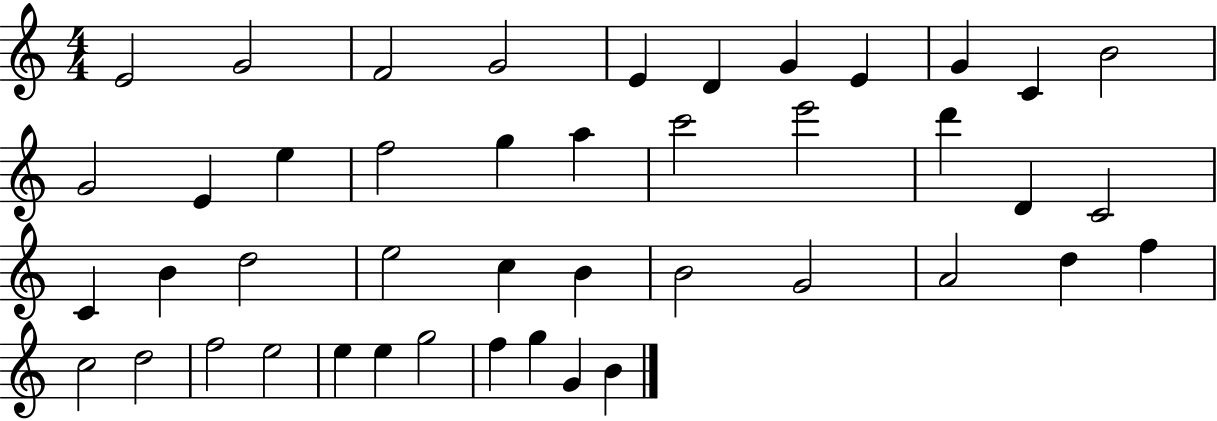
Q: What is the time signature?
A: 4/4